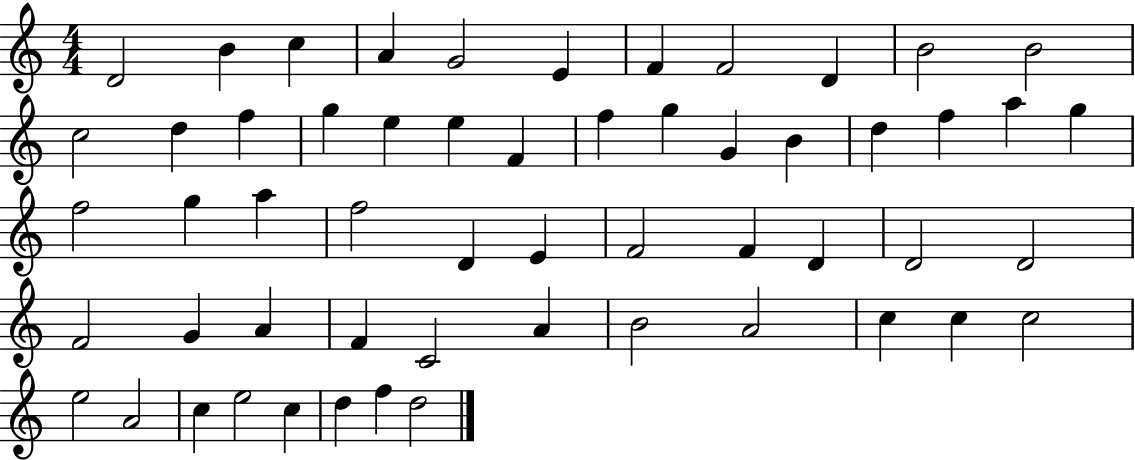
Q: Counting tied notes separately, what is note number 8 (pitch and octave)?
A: F4